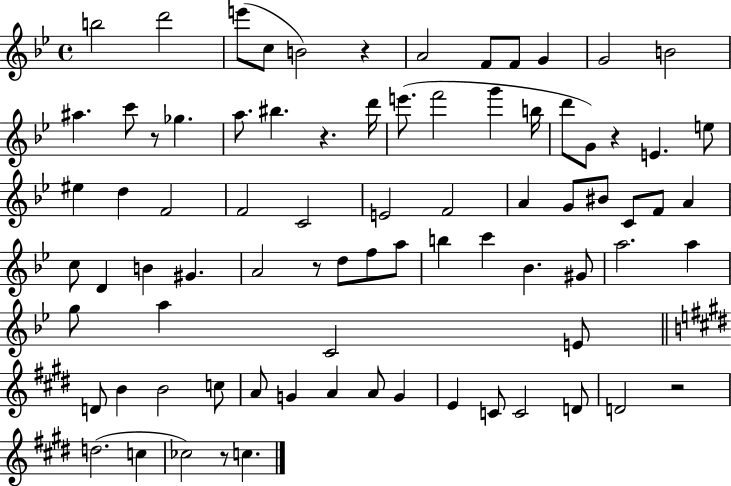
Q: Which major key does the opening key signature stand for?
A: Bb major